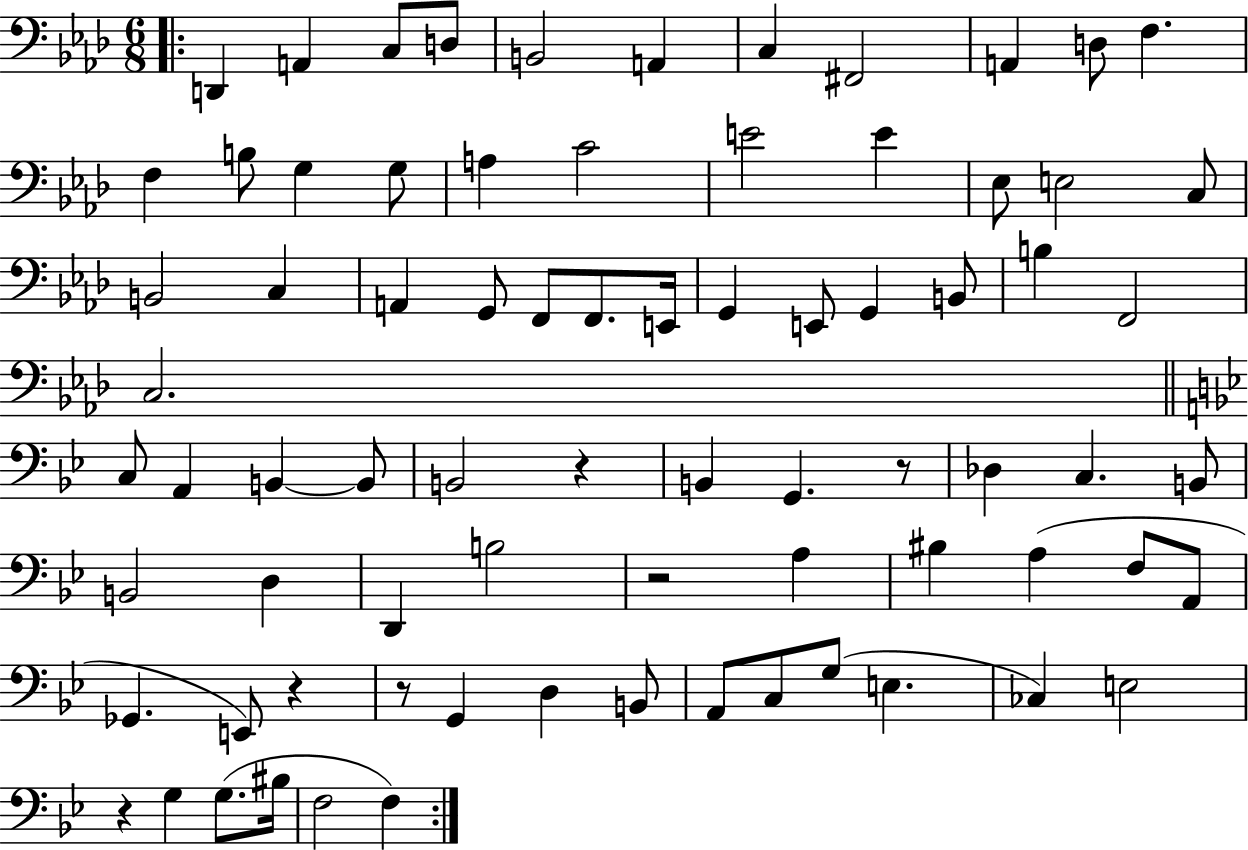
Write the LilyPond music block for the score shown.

{
  \clef bass
  \numericTimeSignature
  \time 6/8
  \key aes \major
  \repeat volta 2 { \bar ".|:" d,4 a,4 c8 d8 | b,2 a,4 | c4 fis,2 | a,4 d8 f4. | \break f4 b8 g4 g8 | a4 c'2 | e'2 e'4 | ees8 e2 c8 | \break b,2 c4 | a,4 g,8 f,8 f,8. e,16 | g,4 e,8 g,4 b,8 | b4 f,2 | \break c2. | \bar "||" \break \key g \minor c8 a,4 b,4~ b,8 | b,2 r4 | b,4 g,4. r8 | des4 c4. b,8 | \break b,2 d4 | d,4 b2 | r2 a4 | bis4 a4( f8 a,8 | \break ges,4. e,8) r4 | r8 g,4 d4 b,8 | a,8 c8 g8( e4. | ces4) e2 | \break r4 g4 g8.( bis16 | f2 f4) | }
}